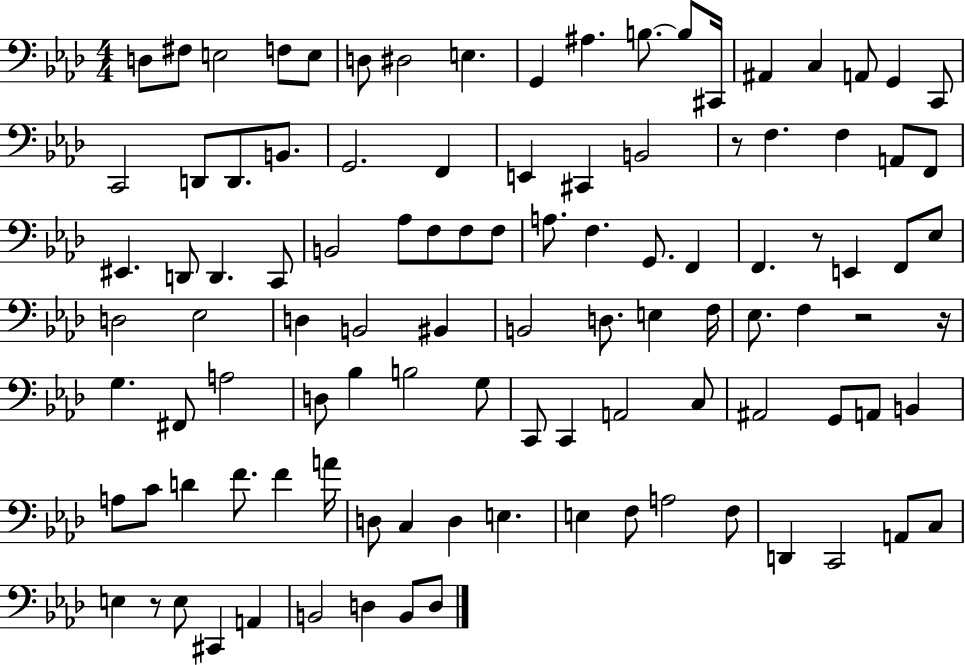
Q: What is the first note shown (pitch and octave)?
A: D3